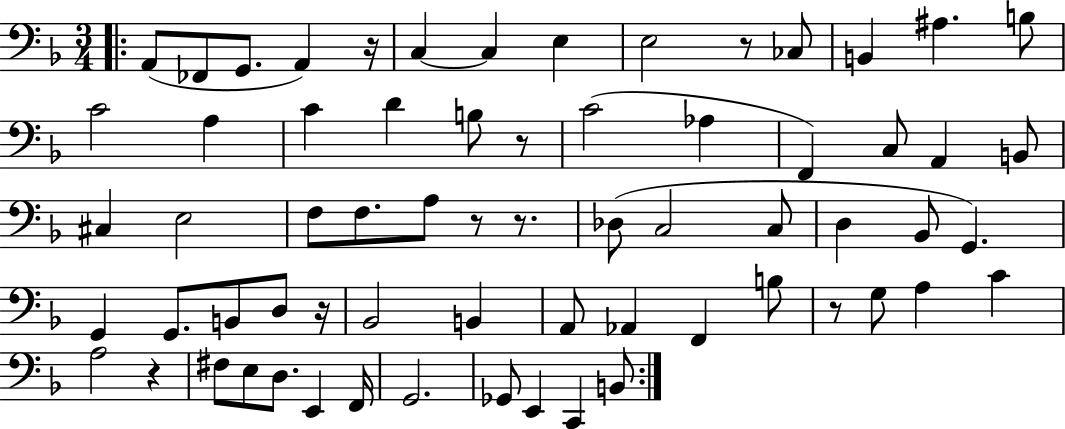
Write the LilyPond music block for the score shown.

{
  \clef bass
  \numericTimeSignature
  \time 3/4
  \key f \major
  \repeat volta 2 { \bar ".|:" a,8( fes,8 g,8. a,4) r16 | c4~ c4 e4 | e2 r8 ces8 | b,4 ais4. b8 | \break c'2 a4 | c'4 d'4 b8 r8 | c'2( aes4 | f,4) c8 a,4 b,8 | \break cis4 e2 | f8 f8. a8 r8 r8. | des8( c2 c8 | d4 bes,8 g,4.) | \break g,4 g,8. b,8 d8 r16 | bes,2 b,4 | a,8 aes,4 f,4 b8 | r8 g8 a4 c'4 | \break a2 r4 | fis8 e8 d8. e,4 f,16 | g,2. | ges,8 e,4 c,4 b,8 | \break }
}